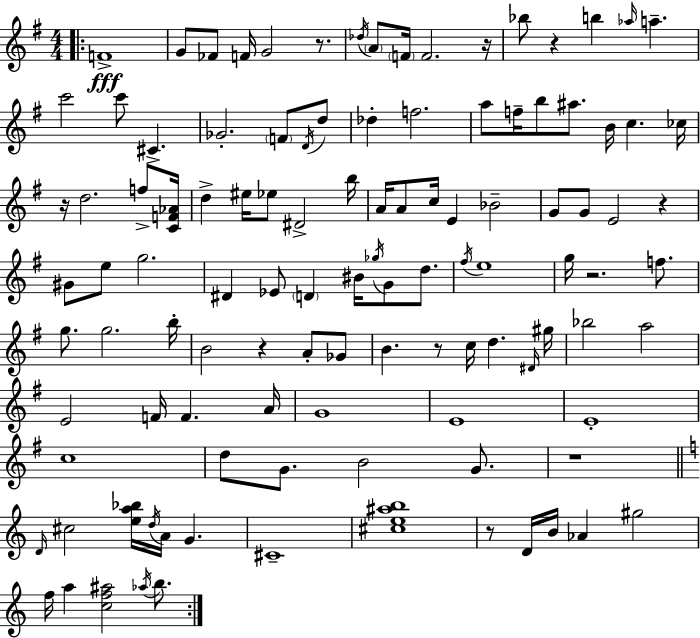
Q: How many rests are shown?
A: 10